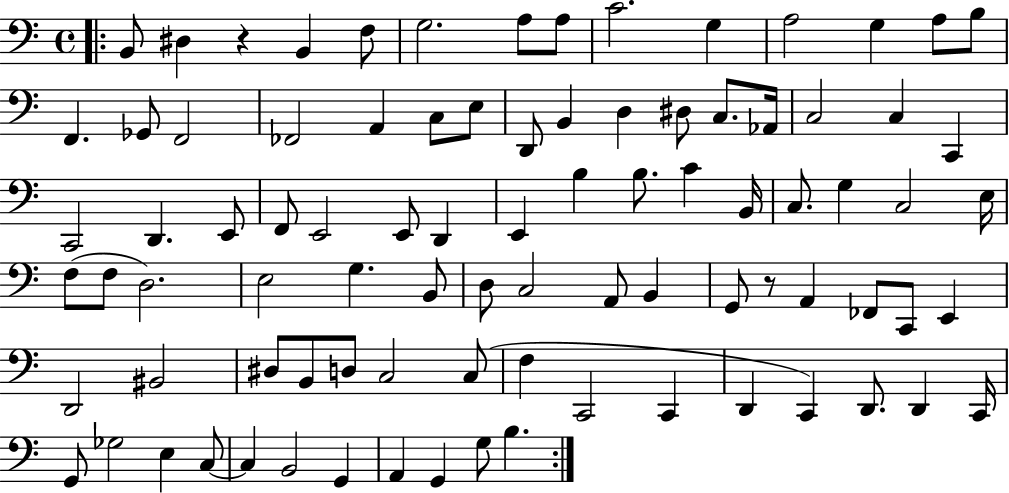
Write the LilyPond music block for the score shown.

{
  \clef bass
  \time 4/4
  \defaultTimeSignature
  \key c \major
  \repeat volta 2 { \bar ".|:" b,8 dis4 r4 b,4 f8 | g2. a8 a8 | c'2. g4 | a2 g4 a8 b8 | \break f,4. ges,8 f,2 | fes,2 a,4 c8 e8 | d,8 b,4 d4 dis8 c8. aes,16 | c2 c4 c,4 | \break c,2 d,4. e,8 | f,8 e,2 e,8 d,4 | e,4 b4 b8. c'4 b,16 | c8. g4 c2 e16 | \break f8( f8 d2.) | e2 g4. b,8 | d8 c2 a,8 b,4 | g,8 r8 a,4 fes,8 c,8 e,4 | \break d,2 bis,2 | dis8 b,8 d8 c2 c8( | f4 c,2 c,4 | d,4 c,4) d,8. d,4 c,16 | \break g,8 ges2 e4 c8~ | c4 b,2 g,4 | a,4 g,4 g8 b4. | }
}